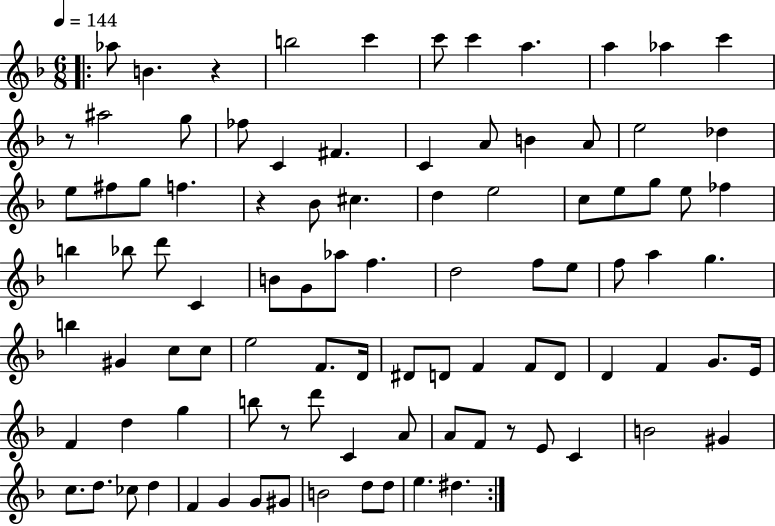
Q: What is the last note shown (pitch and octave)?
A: D#5